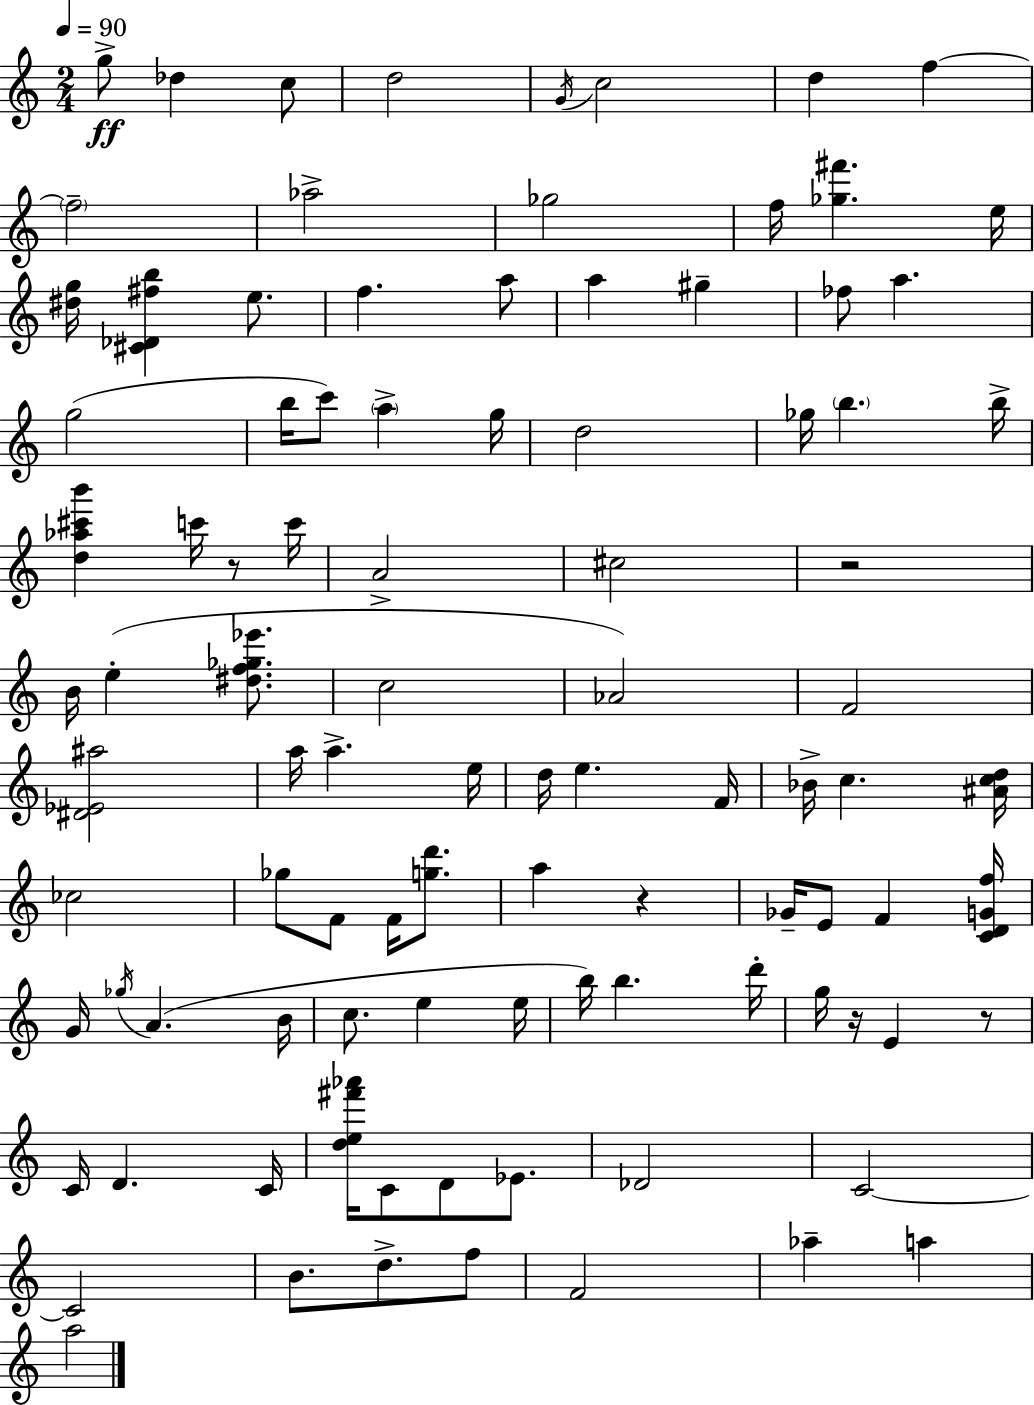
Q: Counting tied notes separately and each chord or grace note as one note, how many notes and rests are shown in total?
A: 97